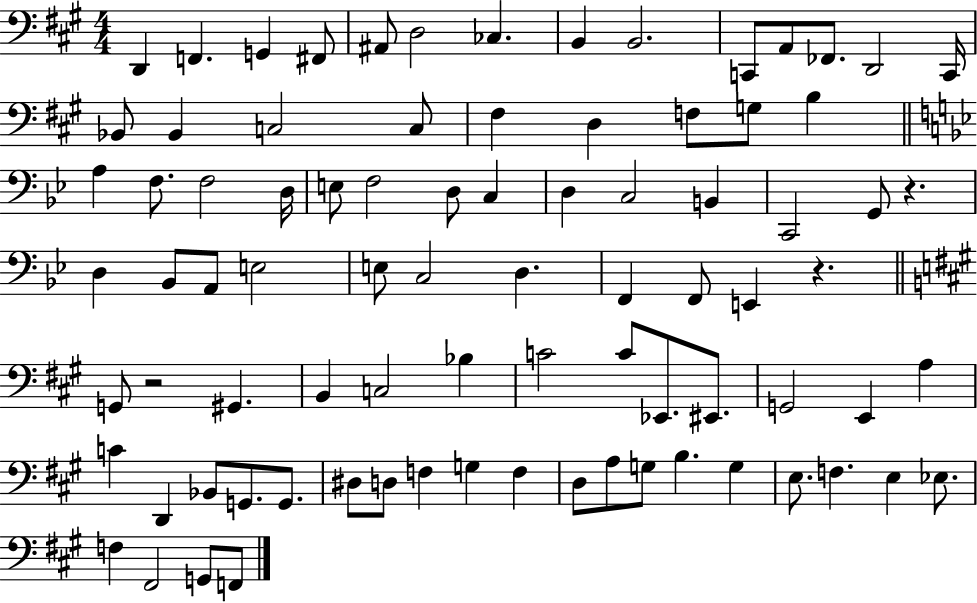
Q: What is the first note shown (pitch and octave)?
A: D2